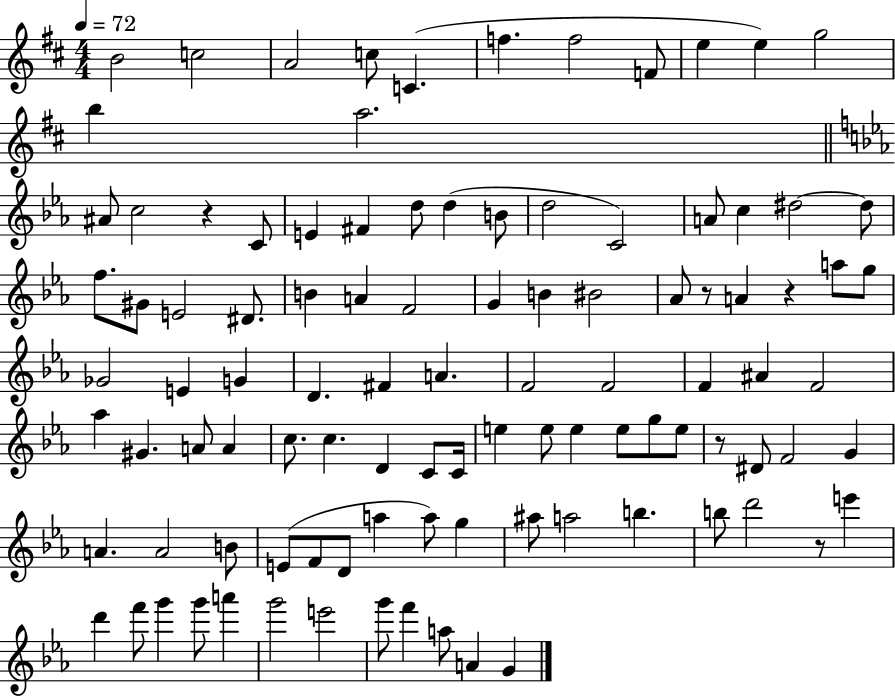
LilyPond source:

{
  \clef treble
  \numericTimeSignature
  \time 4/4
  \key d \major
  \tempo 4 = 72
  b'2 c''2 | a'2 c''8 c'4.( | f''4. f''2 f'8 | e''4 e''4) g''2 | \break b''4 a''2. | \bar "||" \break \key ees \major ais'8 c''2 r4 c'8 | e'4 fis'4 d''8 d''4( b'8 | d''2 c'2) | a'8 c''4 dis''2~ dis''8 | \break f''8. gis'8 e'2 dis'8. | b'4 a'4 f'2 | g'4 b'4 bis'2 | aes'8 r8 a'4 r4 a''8 g''8 | \break ges'2 e'4 g'4 | d'4. fis'4 a'4. | f'2 f'2 | f'4 ais'4 f'2 | \break aes''4 gis'4. a'8 a'4 | c''8. c''4. d'4 c'8 c'16 | e''4 e''8 e''4 e''8 g''8 e''8 | r8 dis'8 f'2 g'4 | \break a'4. a'2 b'8 | e'8( f'8 d'8 a''4 a''8) g''4 | ais''8 a''2 b''4. | b''8 d'''2 r8 e'''4 | \break d'''4 f'''8 g'''4 g'''8 a'''4 | g'''2 e'''2 | g'''8 f'''4 a''8 a'4 g'4 | \bar "|."
}